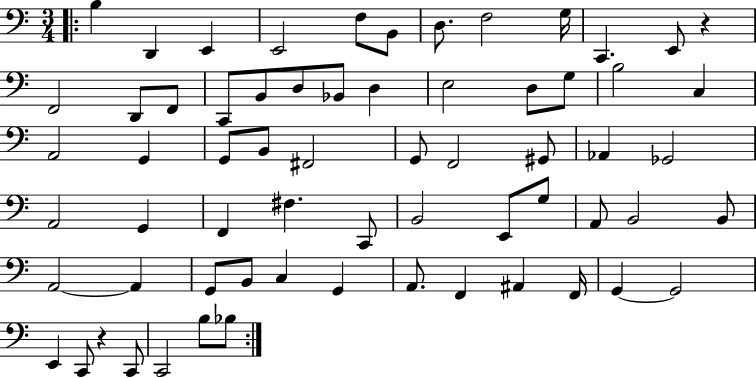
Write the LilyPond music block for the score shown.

{
  \clef bass
  \numericTimeSignature
  \time 3/4
  \key c \major
  \repeat volta 2 { \bar ".|:" b4 d,4 e,4 | e,2 f8 b,8 | d8. f2 g16 | c,4. e,8 r4 | \break f,2 d,8 f,8 | c,8 b,8 d8 bes,8 d4 | e2 d8 g8 | b2 c4 | \break a,2 g,4 | g,8 b,8 fis,2 | g,8 f,2 gis,8 | aes,4 ges,2 | \break a,2 g,4 | f,4 fis4. c,8 | b,2 e,8 g8 | a,8 b,2 b,8 | \break a,2~ a,4 | g,8 b,8 c4 g,4 | a,8. f,4 ais,4 f,16 | g,4~ g,2 | \break e,4 c,8 r4 c,8 | c,2 b8 bes8 | }
}